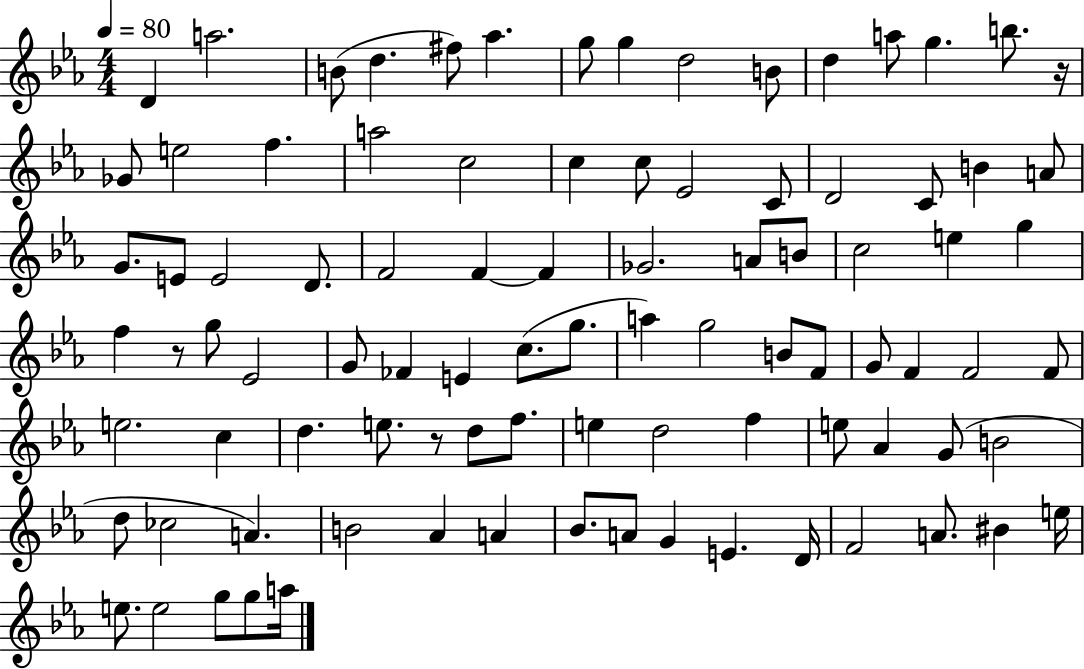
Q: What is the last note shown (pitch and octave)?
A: A5